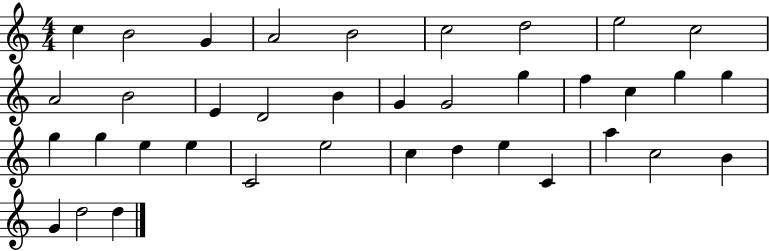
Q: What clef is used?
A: treble